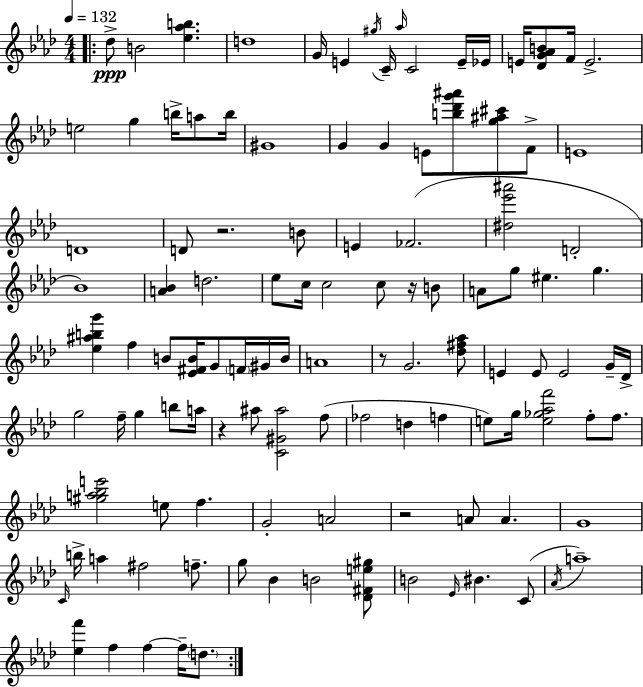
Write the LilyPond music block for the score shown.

{
  \clef treble
  \numericTimeSignature
  \time 4/4
  \key aes \major
  \tempo 4 = 132
  \repeat volta 2 { \bar ".|:" des''8->\ppp b'2 <ees'' aes'' b''>4. | d''1 | g'16 e'4 \acciaccatura { gis''16 } c'16-- \grace { aes''16 } c'2 e'16-- ees'16 | e'16 <des' g' aes' b'>8 f'16 e'2.-> | \break e''2 g''4 b''16-> a''8 b''16 | gis'1 | g'4 g'4 e'8 <b'' des''' g''' ais'''>8 <g'' ais'' cis'''>8 f'8-> | e'1 | \break d'1 | d'8 r2. b'8 | e'4 fes'2.( | <dis'' ees''' ais'''>2 d'2-. | \break bes'1) | <a' bes'>4 d''2. | ees''8 c''16 c''2 c''8 r16 b'8 | a'8 g''8 eis''4. g''4. | \break <ees'' ais'' b'' g'''>4 f''4 b'8 <ees' fis' b'>16 g'8 \parenthesize f'16 gis'16 b'16 | a'1 | r8 g'2. <des'' fis'' aes''>8 | e'4 e'8 e'2 g'16-- des'16-> | \break g''2 f''16-- g''4 b''8 a''16 | r4 ais''8 <c' gis' ais''>2 f''8( | fes''2 d''4 f''4 | e''8) g''16 <e'' ges'' aes'' f'''>2 f''8-. f''8. | \break <gis'' a'' bes'' e'''>2 e''8 f''4. | g'2-. a'2 | r2 a'8 a'4. | g'1 | \break \grace { c'16 } b''16-> a''4 fis''2 f''8.-- | g''8 bes'4 b'2 <des' fis' e'' gis''>8 | b'2 \grace { ees'16 } bis'4. c'8( | \acciaccatura { aes'16 } a''1--) | \break <ees'' f'''>4 f''4 f''4~ f''16-- \parenthesize d''8. | }
}